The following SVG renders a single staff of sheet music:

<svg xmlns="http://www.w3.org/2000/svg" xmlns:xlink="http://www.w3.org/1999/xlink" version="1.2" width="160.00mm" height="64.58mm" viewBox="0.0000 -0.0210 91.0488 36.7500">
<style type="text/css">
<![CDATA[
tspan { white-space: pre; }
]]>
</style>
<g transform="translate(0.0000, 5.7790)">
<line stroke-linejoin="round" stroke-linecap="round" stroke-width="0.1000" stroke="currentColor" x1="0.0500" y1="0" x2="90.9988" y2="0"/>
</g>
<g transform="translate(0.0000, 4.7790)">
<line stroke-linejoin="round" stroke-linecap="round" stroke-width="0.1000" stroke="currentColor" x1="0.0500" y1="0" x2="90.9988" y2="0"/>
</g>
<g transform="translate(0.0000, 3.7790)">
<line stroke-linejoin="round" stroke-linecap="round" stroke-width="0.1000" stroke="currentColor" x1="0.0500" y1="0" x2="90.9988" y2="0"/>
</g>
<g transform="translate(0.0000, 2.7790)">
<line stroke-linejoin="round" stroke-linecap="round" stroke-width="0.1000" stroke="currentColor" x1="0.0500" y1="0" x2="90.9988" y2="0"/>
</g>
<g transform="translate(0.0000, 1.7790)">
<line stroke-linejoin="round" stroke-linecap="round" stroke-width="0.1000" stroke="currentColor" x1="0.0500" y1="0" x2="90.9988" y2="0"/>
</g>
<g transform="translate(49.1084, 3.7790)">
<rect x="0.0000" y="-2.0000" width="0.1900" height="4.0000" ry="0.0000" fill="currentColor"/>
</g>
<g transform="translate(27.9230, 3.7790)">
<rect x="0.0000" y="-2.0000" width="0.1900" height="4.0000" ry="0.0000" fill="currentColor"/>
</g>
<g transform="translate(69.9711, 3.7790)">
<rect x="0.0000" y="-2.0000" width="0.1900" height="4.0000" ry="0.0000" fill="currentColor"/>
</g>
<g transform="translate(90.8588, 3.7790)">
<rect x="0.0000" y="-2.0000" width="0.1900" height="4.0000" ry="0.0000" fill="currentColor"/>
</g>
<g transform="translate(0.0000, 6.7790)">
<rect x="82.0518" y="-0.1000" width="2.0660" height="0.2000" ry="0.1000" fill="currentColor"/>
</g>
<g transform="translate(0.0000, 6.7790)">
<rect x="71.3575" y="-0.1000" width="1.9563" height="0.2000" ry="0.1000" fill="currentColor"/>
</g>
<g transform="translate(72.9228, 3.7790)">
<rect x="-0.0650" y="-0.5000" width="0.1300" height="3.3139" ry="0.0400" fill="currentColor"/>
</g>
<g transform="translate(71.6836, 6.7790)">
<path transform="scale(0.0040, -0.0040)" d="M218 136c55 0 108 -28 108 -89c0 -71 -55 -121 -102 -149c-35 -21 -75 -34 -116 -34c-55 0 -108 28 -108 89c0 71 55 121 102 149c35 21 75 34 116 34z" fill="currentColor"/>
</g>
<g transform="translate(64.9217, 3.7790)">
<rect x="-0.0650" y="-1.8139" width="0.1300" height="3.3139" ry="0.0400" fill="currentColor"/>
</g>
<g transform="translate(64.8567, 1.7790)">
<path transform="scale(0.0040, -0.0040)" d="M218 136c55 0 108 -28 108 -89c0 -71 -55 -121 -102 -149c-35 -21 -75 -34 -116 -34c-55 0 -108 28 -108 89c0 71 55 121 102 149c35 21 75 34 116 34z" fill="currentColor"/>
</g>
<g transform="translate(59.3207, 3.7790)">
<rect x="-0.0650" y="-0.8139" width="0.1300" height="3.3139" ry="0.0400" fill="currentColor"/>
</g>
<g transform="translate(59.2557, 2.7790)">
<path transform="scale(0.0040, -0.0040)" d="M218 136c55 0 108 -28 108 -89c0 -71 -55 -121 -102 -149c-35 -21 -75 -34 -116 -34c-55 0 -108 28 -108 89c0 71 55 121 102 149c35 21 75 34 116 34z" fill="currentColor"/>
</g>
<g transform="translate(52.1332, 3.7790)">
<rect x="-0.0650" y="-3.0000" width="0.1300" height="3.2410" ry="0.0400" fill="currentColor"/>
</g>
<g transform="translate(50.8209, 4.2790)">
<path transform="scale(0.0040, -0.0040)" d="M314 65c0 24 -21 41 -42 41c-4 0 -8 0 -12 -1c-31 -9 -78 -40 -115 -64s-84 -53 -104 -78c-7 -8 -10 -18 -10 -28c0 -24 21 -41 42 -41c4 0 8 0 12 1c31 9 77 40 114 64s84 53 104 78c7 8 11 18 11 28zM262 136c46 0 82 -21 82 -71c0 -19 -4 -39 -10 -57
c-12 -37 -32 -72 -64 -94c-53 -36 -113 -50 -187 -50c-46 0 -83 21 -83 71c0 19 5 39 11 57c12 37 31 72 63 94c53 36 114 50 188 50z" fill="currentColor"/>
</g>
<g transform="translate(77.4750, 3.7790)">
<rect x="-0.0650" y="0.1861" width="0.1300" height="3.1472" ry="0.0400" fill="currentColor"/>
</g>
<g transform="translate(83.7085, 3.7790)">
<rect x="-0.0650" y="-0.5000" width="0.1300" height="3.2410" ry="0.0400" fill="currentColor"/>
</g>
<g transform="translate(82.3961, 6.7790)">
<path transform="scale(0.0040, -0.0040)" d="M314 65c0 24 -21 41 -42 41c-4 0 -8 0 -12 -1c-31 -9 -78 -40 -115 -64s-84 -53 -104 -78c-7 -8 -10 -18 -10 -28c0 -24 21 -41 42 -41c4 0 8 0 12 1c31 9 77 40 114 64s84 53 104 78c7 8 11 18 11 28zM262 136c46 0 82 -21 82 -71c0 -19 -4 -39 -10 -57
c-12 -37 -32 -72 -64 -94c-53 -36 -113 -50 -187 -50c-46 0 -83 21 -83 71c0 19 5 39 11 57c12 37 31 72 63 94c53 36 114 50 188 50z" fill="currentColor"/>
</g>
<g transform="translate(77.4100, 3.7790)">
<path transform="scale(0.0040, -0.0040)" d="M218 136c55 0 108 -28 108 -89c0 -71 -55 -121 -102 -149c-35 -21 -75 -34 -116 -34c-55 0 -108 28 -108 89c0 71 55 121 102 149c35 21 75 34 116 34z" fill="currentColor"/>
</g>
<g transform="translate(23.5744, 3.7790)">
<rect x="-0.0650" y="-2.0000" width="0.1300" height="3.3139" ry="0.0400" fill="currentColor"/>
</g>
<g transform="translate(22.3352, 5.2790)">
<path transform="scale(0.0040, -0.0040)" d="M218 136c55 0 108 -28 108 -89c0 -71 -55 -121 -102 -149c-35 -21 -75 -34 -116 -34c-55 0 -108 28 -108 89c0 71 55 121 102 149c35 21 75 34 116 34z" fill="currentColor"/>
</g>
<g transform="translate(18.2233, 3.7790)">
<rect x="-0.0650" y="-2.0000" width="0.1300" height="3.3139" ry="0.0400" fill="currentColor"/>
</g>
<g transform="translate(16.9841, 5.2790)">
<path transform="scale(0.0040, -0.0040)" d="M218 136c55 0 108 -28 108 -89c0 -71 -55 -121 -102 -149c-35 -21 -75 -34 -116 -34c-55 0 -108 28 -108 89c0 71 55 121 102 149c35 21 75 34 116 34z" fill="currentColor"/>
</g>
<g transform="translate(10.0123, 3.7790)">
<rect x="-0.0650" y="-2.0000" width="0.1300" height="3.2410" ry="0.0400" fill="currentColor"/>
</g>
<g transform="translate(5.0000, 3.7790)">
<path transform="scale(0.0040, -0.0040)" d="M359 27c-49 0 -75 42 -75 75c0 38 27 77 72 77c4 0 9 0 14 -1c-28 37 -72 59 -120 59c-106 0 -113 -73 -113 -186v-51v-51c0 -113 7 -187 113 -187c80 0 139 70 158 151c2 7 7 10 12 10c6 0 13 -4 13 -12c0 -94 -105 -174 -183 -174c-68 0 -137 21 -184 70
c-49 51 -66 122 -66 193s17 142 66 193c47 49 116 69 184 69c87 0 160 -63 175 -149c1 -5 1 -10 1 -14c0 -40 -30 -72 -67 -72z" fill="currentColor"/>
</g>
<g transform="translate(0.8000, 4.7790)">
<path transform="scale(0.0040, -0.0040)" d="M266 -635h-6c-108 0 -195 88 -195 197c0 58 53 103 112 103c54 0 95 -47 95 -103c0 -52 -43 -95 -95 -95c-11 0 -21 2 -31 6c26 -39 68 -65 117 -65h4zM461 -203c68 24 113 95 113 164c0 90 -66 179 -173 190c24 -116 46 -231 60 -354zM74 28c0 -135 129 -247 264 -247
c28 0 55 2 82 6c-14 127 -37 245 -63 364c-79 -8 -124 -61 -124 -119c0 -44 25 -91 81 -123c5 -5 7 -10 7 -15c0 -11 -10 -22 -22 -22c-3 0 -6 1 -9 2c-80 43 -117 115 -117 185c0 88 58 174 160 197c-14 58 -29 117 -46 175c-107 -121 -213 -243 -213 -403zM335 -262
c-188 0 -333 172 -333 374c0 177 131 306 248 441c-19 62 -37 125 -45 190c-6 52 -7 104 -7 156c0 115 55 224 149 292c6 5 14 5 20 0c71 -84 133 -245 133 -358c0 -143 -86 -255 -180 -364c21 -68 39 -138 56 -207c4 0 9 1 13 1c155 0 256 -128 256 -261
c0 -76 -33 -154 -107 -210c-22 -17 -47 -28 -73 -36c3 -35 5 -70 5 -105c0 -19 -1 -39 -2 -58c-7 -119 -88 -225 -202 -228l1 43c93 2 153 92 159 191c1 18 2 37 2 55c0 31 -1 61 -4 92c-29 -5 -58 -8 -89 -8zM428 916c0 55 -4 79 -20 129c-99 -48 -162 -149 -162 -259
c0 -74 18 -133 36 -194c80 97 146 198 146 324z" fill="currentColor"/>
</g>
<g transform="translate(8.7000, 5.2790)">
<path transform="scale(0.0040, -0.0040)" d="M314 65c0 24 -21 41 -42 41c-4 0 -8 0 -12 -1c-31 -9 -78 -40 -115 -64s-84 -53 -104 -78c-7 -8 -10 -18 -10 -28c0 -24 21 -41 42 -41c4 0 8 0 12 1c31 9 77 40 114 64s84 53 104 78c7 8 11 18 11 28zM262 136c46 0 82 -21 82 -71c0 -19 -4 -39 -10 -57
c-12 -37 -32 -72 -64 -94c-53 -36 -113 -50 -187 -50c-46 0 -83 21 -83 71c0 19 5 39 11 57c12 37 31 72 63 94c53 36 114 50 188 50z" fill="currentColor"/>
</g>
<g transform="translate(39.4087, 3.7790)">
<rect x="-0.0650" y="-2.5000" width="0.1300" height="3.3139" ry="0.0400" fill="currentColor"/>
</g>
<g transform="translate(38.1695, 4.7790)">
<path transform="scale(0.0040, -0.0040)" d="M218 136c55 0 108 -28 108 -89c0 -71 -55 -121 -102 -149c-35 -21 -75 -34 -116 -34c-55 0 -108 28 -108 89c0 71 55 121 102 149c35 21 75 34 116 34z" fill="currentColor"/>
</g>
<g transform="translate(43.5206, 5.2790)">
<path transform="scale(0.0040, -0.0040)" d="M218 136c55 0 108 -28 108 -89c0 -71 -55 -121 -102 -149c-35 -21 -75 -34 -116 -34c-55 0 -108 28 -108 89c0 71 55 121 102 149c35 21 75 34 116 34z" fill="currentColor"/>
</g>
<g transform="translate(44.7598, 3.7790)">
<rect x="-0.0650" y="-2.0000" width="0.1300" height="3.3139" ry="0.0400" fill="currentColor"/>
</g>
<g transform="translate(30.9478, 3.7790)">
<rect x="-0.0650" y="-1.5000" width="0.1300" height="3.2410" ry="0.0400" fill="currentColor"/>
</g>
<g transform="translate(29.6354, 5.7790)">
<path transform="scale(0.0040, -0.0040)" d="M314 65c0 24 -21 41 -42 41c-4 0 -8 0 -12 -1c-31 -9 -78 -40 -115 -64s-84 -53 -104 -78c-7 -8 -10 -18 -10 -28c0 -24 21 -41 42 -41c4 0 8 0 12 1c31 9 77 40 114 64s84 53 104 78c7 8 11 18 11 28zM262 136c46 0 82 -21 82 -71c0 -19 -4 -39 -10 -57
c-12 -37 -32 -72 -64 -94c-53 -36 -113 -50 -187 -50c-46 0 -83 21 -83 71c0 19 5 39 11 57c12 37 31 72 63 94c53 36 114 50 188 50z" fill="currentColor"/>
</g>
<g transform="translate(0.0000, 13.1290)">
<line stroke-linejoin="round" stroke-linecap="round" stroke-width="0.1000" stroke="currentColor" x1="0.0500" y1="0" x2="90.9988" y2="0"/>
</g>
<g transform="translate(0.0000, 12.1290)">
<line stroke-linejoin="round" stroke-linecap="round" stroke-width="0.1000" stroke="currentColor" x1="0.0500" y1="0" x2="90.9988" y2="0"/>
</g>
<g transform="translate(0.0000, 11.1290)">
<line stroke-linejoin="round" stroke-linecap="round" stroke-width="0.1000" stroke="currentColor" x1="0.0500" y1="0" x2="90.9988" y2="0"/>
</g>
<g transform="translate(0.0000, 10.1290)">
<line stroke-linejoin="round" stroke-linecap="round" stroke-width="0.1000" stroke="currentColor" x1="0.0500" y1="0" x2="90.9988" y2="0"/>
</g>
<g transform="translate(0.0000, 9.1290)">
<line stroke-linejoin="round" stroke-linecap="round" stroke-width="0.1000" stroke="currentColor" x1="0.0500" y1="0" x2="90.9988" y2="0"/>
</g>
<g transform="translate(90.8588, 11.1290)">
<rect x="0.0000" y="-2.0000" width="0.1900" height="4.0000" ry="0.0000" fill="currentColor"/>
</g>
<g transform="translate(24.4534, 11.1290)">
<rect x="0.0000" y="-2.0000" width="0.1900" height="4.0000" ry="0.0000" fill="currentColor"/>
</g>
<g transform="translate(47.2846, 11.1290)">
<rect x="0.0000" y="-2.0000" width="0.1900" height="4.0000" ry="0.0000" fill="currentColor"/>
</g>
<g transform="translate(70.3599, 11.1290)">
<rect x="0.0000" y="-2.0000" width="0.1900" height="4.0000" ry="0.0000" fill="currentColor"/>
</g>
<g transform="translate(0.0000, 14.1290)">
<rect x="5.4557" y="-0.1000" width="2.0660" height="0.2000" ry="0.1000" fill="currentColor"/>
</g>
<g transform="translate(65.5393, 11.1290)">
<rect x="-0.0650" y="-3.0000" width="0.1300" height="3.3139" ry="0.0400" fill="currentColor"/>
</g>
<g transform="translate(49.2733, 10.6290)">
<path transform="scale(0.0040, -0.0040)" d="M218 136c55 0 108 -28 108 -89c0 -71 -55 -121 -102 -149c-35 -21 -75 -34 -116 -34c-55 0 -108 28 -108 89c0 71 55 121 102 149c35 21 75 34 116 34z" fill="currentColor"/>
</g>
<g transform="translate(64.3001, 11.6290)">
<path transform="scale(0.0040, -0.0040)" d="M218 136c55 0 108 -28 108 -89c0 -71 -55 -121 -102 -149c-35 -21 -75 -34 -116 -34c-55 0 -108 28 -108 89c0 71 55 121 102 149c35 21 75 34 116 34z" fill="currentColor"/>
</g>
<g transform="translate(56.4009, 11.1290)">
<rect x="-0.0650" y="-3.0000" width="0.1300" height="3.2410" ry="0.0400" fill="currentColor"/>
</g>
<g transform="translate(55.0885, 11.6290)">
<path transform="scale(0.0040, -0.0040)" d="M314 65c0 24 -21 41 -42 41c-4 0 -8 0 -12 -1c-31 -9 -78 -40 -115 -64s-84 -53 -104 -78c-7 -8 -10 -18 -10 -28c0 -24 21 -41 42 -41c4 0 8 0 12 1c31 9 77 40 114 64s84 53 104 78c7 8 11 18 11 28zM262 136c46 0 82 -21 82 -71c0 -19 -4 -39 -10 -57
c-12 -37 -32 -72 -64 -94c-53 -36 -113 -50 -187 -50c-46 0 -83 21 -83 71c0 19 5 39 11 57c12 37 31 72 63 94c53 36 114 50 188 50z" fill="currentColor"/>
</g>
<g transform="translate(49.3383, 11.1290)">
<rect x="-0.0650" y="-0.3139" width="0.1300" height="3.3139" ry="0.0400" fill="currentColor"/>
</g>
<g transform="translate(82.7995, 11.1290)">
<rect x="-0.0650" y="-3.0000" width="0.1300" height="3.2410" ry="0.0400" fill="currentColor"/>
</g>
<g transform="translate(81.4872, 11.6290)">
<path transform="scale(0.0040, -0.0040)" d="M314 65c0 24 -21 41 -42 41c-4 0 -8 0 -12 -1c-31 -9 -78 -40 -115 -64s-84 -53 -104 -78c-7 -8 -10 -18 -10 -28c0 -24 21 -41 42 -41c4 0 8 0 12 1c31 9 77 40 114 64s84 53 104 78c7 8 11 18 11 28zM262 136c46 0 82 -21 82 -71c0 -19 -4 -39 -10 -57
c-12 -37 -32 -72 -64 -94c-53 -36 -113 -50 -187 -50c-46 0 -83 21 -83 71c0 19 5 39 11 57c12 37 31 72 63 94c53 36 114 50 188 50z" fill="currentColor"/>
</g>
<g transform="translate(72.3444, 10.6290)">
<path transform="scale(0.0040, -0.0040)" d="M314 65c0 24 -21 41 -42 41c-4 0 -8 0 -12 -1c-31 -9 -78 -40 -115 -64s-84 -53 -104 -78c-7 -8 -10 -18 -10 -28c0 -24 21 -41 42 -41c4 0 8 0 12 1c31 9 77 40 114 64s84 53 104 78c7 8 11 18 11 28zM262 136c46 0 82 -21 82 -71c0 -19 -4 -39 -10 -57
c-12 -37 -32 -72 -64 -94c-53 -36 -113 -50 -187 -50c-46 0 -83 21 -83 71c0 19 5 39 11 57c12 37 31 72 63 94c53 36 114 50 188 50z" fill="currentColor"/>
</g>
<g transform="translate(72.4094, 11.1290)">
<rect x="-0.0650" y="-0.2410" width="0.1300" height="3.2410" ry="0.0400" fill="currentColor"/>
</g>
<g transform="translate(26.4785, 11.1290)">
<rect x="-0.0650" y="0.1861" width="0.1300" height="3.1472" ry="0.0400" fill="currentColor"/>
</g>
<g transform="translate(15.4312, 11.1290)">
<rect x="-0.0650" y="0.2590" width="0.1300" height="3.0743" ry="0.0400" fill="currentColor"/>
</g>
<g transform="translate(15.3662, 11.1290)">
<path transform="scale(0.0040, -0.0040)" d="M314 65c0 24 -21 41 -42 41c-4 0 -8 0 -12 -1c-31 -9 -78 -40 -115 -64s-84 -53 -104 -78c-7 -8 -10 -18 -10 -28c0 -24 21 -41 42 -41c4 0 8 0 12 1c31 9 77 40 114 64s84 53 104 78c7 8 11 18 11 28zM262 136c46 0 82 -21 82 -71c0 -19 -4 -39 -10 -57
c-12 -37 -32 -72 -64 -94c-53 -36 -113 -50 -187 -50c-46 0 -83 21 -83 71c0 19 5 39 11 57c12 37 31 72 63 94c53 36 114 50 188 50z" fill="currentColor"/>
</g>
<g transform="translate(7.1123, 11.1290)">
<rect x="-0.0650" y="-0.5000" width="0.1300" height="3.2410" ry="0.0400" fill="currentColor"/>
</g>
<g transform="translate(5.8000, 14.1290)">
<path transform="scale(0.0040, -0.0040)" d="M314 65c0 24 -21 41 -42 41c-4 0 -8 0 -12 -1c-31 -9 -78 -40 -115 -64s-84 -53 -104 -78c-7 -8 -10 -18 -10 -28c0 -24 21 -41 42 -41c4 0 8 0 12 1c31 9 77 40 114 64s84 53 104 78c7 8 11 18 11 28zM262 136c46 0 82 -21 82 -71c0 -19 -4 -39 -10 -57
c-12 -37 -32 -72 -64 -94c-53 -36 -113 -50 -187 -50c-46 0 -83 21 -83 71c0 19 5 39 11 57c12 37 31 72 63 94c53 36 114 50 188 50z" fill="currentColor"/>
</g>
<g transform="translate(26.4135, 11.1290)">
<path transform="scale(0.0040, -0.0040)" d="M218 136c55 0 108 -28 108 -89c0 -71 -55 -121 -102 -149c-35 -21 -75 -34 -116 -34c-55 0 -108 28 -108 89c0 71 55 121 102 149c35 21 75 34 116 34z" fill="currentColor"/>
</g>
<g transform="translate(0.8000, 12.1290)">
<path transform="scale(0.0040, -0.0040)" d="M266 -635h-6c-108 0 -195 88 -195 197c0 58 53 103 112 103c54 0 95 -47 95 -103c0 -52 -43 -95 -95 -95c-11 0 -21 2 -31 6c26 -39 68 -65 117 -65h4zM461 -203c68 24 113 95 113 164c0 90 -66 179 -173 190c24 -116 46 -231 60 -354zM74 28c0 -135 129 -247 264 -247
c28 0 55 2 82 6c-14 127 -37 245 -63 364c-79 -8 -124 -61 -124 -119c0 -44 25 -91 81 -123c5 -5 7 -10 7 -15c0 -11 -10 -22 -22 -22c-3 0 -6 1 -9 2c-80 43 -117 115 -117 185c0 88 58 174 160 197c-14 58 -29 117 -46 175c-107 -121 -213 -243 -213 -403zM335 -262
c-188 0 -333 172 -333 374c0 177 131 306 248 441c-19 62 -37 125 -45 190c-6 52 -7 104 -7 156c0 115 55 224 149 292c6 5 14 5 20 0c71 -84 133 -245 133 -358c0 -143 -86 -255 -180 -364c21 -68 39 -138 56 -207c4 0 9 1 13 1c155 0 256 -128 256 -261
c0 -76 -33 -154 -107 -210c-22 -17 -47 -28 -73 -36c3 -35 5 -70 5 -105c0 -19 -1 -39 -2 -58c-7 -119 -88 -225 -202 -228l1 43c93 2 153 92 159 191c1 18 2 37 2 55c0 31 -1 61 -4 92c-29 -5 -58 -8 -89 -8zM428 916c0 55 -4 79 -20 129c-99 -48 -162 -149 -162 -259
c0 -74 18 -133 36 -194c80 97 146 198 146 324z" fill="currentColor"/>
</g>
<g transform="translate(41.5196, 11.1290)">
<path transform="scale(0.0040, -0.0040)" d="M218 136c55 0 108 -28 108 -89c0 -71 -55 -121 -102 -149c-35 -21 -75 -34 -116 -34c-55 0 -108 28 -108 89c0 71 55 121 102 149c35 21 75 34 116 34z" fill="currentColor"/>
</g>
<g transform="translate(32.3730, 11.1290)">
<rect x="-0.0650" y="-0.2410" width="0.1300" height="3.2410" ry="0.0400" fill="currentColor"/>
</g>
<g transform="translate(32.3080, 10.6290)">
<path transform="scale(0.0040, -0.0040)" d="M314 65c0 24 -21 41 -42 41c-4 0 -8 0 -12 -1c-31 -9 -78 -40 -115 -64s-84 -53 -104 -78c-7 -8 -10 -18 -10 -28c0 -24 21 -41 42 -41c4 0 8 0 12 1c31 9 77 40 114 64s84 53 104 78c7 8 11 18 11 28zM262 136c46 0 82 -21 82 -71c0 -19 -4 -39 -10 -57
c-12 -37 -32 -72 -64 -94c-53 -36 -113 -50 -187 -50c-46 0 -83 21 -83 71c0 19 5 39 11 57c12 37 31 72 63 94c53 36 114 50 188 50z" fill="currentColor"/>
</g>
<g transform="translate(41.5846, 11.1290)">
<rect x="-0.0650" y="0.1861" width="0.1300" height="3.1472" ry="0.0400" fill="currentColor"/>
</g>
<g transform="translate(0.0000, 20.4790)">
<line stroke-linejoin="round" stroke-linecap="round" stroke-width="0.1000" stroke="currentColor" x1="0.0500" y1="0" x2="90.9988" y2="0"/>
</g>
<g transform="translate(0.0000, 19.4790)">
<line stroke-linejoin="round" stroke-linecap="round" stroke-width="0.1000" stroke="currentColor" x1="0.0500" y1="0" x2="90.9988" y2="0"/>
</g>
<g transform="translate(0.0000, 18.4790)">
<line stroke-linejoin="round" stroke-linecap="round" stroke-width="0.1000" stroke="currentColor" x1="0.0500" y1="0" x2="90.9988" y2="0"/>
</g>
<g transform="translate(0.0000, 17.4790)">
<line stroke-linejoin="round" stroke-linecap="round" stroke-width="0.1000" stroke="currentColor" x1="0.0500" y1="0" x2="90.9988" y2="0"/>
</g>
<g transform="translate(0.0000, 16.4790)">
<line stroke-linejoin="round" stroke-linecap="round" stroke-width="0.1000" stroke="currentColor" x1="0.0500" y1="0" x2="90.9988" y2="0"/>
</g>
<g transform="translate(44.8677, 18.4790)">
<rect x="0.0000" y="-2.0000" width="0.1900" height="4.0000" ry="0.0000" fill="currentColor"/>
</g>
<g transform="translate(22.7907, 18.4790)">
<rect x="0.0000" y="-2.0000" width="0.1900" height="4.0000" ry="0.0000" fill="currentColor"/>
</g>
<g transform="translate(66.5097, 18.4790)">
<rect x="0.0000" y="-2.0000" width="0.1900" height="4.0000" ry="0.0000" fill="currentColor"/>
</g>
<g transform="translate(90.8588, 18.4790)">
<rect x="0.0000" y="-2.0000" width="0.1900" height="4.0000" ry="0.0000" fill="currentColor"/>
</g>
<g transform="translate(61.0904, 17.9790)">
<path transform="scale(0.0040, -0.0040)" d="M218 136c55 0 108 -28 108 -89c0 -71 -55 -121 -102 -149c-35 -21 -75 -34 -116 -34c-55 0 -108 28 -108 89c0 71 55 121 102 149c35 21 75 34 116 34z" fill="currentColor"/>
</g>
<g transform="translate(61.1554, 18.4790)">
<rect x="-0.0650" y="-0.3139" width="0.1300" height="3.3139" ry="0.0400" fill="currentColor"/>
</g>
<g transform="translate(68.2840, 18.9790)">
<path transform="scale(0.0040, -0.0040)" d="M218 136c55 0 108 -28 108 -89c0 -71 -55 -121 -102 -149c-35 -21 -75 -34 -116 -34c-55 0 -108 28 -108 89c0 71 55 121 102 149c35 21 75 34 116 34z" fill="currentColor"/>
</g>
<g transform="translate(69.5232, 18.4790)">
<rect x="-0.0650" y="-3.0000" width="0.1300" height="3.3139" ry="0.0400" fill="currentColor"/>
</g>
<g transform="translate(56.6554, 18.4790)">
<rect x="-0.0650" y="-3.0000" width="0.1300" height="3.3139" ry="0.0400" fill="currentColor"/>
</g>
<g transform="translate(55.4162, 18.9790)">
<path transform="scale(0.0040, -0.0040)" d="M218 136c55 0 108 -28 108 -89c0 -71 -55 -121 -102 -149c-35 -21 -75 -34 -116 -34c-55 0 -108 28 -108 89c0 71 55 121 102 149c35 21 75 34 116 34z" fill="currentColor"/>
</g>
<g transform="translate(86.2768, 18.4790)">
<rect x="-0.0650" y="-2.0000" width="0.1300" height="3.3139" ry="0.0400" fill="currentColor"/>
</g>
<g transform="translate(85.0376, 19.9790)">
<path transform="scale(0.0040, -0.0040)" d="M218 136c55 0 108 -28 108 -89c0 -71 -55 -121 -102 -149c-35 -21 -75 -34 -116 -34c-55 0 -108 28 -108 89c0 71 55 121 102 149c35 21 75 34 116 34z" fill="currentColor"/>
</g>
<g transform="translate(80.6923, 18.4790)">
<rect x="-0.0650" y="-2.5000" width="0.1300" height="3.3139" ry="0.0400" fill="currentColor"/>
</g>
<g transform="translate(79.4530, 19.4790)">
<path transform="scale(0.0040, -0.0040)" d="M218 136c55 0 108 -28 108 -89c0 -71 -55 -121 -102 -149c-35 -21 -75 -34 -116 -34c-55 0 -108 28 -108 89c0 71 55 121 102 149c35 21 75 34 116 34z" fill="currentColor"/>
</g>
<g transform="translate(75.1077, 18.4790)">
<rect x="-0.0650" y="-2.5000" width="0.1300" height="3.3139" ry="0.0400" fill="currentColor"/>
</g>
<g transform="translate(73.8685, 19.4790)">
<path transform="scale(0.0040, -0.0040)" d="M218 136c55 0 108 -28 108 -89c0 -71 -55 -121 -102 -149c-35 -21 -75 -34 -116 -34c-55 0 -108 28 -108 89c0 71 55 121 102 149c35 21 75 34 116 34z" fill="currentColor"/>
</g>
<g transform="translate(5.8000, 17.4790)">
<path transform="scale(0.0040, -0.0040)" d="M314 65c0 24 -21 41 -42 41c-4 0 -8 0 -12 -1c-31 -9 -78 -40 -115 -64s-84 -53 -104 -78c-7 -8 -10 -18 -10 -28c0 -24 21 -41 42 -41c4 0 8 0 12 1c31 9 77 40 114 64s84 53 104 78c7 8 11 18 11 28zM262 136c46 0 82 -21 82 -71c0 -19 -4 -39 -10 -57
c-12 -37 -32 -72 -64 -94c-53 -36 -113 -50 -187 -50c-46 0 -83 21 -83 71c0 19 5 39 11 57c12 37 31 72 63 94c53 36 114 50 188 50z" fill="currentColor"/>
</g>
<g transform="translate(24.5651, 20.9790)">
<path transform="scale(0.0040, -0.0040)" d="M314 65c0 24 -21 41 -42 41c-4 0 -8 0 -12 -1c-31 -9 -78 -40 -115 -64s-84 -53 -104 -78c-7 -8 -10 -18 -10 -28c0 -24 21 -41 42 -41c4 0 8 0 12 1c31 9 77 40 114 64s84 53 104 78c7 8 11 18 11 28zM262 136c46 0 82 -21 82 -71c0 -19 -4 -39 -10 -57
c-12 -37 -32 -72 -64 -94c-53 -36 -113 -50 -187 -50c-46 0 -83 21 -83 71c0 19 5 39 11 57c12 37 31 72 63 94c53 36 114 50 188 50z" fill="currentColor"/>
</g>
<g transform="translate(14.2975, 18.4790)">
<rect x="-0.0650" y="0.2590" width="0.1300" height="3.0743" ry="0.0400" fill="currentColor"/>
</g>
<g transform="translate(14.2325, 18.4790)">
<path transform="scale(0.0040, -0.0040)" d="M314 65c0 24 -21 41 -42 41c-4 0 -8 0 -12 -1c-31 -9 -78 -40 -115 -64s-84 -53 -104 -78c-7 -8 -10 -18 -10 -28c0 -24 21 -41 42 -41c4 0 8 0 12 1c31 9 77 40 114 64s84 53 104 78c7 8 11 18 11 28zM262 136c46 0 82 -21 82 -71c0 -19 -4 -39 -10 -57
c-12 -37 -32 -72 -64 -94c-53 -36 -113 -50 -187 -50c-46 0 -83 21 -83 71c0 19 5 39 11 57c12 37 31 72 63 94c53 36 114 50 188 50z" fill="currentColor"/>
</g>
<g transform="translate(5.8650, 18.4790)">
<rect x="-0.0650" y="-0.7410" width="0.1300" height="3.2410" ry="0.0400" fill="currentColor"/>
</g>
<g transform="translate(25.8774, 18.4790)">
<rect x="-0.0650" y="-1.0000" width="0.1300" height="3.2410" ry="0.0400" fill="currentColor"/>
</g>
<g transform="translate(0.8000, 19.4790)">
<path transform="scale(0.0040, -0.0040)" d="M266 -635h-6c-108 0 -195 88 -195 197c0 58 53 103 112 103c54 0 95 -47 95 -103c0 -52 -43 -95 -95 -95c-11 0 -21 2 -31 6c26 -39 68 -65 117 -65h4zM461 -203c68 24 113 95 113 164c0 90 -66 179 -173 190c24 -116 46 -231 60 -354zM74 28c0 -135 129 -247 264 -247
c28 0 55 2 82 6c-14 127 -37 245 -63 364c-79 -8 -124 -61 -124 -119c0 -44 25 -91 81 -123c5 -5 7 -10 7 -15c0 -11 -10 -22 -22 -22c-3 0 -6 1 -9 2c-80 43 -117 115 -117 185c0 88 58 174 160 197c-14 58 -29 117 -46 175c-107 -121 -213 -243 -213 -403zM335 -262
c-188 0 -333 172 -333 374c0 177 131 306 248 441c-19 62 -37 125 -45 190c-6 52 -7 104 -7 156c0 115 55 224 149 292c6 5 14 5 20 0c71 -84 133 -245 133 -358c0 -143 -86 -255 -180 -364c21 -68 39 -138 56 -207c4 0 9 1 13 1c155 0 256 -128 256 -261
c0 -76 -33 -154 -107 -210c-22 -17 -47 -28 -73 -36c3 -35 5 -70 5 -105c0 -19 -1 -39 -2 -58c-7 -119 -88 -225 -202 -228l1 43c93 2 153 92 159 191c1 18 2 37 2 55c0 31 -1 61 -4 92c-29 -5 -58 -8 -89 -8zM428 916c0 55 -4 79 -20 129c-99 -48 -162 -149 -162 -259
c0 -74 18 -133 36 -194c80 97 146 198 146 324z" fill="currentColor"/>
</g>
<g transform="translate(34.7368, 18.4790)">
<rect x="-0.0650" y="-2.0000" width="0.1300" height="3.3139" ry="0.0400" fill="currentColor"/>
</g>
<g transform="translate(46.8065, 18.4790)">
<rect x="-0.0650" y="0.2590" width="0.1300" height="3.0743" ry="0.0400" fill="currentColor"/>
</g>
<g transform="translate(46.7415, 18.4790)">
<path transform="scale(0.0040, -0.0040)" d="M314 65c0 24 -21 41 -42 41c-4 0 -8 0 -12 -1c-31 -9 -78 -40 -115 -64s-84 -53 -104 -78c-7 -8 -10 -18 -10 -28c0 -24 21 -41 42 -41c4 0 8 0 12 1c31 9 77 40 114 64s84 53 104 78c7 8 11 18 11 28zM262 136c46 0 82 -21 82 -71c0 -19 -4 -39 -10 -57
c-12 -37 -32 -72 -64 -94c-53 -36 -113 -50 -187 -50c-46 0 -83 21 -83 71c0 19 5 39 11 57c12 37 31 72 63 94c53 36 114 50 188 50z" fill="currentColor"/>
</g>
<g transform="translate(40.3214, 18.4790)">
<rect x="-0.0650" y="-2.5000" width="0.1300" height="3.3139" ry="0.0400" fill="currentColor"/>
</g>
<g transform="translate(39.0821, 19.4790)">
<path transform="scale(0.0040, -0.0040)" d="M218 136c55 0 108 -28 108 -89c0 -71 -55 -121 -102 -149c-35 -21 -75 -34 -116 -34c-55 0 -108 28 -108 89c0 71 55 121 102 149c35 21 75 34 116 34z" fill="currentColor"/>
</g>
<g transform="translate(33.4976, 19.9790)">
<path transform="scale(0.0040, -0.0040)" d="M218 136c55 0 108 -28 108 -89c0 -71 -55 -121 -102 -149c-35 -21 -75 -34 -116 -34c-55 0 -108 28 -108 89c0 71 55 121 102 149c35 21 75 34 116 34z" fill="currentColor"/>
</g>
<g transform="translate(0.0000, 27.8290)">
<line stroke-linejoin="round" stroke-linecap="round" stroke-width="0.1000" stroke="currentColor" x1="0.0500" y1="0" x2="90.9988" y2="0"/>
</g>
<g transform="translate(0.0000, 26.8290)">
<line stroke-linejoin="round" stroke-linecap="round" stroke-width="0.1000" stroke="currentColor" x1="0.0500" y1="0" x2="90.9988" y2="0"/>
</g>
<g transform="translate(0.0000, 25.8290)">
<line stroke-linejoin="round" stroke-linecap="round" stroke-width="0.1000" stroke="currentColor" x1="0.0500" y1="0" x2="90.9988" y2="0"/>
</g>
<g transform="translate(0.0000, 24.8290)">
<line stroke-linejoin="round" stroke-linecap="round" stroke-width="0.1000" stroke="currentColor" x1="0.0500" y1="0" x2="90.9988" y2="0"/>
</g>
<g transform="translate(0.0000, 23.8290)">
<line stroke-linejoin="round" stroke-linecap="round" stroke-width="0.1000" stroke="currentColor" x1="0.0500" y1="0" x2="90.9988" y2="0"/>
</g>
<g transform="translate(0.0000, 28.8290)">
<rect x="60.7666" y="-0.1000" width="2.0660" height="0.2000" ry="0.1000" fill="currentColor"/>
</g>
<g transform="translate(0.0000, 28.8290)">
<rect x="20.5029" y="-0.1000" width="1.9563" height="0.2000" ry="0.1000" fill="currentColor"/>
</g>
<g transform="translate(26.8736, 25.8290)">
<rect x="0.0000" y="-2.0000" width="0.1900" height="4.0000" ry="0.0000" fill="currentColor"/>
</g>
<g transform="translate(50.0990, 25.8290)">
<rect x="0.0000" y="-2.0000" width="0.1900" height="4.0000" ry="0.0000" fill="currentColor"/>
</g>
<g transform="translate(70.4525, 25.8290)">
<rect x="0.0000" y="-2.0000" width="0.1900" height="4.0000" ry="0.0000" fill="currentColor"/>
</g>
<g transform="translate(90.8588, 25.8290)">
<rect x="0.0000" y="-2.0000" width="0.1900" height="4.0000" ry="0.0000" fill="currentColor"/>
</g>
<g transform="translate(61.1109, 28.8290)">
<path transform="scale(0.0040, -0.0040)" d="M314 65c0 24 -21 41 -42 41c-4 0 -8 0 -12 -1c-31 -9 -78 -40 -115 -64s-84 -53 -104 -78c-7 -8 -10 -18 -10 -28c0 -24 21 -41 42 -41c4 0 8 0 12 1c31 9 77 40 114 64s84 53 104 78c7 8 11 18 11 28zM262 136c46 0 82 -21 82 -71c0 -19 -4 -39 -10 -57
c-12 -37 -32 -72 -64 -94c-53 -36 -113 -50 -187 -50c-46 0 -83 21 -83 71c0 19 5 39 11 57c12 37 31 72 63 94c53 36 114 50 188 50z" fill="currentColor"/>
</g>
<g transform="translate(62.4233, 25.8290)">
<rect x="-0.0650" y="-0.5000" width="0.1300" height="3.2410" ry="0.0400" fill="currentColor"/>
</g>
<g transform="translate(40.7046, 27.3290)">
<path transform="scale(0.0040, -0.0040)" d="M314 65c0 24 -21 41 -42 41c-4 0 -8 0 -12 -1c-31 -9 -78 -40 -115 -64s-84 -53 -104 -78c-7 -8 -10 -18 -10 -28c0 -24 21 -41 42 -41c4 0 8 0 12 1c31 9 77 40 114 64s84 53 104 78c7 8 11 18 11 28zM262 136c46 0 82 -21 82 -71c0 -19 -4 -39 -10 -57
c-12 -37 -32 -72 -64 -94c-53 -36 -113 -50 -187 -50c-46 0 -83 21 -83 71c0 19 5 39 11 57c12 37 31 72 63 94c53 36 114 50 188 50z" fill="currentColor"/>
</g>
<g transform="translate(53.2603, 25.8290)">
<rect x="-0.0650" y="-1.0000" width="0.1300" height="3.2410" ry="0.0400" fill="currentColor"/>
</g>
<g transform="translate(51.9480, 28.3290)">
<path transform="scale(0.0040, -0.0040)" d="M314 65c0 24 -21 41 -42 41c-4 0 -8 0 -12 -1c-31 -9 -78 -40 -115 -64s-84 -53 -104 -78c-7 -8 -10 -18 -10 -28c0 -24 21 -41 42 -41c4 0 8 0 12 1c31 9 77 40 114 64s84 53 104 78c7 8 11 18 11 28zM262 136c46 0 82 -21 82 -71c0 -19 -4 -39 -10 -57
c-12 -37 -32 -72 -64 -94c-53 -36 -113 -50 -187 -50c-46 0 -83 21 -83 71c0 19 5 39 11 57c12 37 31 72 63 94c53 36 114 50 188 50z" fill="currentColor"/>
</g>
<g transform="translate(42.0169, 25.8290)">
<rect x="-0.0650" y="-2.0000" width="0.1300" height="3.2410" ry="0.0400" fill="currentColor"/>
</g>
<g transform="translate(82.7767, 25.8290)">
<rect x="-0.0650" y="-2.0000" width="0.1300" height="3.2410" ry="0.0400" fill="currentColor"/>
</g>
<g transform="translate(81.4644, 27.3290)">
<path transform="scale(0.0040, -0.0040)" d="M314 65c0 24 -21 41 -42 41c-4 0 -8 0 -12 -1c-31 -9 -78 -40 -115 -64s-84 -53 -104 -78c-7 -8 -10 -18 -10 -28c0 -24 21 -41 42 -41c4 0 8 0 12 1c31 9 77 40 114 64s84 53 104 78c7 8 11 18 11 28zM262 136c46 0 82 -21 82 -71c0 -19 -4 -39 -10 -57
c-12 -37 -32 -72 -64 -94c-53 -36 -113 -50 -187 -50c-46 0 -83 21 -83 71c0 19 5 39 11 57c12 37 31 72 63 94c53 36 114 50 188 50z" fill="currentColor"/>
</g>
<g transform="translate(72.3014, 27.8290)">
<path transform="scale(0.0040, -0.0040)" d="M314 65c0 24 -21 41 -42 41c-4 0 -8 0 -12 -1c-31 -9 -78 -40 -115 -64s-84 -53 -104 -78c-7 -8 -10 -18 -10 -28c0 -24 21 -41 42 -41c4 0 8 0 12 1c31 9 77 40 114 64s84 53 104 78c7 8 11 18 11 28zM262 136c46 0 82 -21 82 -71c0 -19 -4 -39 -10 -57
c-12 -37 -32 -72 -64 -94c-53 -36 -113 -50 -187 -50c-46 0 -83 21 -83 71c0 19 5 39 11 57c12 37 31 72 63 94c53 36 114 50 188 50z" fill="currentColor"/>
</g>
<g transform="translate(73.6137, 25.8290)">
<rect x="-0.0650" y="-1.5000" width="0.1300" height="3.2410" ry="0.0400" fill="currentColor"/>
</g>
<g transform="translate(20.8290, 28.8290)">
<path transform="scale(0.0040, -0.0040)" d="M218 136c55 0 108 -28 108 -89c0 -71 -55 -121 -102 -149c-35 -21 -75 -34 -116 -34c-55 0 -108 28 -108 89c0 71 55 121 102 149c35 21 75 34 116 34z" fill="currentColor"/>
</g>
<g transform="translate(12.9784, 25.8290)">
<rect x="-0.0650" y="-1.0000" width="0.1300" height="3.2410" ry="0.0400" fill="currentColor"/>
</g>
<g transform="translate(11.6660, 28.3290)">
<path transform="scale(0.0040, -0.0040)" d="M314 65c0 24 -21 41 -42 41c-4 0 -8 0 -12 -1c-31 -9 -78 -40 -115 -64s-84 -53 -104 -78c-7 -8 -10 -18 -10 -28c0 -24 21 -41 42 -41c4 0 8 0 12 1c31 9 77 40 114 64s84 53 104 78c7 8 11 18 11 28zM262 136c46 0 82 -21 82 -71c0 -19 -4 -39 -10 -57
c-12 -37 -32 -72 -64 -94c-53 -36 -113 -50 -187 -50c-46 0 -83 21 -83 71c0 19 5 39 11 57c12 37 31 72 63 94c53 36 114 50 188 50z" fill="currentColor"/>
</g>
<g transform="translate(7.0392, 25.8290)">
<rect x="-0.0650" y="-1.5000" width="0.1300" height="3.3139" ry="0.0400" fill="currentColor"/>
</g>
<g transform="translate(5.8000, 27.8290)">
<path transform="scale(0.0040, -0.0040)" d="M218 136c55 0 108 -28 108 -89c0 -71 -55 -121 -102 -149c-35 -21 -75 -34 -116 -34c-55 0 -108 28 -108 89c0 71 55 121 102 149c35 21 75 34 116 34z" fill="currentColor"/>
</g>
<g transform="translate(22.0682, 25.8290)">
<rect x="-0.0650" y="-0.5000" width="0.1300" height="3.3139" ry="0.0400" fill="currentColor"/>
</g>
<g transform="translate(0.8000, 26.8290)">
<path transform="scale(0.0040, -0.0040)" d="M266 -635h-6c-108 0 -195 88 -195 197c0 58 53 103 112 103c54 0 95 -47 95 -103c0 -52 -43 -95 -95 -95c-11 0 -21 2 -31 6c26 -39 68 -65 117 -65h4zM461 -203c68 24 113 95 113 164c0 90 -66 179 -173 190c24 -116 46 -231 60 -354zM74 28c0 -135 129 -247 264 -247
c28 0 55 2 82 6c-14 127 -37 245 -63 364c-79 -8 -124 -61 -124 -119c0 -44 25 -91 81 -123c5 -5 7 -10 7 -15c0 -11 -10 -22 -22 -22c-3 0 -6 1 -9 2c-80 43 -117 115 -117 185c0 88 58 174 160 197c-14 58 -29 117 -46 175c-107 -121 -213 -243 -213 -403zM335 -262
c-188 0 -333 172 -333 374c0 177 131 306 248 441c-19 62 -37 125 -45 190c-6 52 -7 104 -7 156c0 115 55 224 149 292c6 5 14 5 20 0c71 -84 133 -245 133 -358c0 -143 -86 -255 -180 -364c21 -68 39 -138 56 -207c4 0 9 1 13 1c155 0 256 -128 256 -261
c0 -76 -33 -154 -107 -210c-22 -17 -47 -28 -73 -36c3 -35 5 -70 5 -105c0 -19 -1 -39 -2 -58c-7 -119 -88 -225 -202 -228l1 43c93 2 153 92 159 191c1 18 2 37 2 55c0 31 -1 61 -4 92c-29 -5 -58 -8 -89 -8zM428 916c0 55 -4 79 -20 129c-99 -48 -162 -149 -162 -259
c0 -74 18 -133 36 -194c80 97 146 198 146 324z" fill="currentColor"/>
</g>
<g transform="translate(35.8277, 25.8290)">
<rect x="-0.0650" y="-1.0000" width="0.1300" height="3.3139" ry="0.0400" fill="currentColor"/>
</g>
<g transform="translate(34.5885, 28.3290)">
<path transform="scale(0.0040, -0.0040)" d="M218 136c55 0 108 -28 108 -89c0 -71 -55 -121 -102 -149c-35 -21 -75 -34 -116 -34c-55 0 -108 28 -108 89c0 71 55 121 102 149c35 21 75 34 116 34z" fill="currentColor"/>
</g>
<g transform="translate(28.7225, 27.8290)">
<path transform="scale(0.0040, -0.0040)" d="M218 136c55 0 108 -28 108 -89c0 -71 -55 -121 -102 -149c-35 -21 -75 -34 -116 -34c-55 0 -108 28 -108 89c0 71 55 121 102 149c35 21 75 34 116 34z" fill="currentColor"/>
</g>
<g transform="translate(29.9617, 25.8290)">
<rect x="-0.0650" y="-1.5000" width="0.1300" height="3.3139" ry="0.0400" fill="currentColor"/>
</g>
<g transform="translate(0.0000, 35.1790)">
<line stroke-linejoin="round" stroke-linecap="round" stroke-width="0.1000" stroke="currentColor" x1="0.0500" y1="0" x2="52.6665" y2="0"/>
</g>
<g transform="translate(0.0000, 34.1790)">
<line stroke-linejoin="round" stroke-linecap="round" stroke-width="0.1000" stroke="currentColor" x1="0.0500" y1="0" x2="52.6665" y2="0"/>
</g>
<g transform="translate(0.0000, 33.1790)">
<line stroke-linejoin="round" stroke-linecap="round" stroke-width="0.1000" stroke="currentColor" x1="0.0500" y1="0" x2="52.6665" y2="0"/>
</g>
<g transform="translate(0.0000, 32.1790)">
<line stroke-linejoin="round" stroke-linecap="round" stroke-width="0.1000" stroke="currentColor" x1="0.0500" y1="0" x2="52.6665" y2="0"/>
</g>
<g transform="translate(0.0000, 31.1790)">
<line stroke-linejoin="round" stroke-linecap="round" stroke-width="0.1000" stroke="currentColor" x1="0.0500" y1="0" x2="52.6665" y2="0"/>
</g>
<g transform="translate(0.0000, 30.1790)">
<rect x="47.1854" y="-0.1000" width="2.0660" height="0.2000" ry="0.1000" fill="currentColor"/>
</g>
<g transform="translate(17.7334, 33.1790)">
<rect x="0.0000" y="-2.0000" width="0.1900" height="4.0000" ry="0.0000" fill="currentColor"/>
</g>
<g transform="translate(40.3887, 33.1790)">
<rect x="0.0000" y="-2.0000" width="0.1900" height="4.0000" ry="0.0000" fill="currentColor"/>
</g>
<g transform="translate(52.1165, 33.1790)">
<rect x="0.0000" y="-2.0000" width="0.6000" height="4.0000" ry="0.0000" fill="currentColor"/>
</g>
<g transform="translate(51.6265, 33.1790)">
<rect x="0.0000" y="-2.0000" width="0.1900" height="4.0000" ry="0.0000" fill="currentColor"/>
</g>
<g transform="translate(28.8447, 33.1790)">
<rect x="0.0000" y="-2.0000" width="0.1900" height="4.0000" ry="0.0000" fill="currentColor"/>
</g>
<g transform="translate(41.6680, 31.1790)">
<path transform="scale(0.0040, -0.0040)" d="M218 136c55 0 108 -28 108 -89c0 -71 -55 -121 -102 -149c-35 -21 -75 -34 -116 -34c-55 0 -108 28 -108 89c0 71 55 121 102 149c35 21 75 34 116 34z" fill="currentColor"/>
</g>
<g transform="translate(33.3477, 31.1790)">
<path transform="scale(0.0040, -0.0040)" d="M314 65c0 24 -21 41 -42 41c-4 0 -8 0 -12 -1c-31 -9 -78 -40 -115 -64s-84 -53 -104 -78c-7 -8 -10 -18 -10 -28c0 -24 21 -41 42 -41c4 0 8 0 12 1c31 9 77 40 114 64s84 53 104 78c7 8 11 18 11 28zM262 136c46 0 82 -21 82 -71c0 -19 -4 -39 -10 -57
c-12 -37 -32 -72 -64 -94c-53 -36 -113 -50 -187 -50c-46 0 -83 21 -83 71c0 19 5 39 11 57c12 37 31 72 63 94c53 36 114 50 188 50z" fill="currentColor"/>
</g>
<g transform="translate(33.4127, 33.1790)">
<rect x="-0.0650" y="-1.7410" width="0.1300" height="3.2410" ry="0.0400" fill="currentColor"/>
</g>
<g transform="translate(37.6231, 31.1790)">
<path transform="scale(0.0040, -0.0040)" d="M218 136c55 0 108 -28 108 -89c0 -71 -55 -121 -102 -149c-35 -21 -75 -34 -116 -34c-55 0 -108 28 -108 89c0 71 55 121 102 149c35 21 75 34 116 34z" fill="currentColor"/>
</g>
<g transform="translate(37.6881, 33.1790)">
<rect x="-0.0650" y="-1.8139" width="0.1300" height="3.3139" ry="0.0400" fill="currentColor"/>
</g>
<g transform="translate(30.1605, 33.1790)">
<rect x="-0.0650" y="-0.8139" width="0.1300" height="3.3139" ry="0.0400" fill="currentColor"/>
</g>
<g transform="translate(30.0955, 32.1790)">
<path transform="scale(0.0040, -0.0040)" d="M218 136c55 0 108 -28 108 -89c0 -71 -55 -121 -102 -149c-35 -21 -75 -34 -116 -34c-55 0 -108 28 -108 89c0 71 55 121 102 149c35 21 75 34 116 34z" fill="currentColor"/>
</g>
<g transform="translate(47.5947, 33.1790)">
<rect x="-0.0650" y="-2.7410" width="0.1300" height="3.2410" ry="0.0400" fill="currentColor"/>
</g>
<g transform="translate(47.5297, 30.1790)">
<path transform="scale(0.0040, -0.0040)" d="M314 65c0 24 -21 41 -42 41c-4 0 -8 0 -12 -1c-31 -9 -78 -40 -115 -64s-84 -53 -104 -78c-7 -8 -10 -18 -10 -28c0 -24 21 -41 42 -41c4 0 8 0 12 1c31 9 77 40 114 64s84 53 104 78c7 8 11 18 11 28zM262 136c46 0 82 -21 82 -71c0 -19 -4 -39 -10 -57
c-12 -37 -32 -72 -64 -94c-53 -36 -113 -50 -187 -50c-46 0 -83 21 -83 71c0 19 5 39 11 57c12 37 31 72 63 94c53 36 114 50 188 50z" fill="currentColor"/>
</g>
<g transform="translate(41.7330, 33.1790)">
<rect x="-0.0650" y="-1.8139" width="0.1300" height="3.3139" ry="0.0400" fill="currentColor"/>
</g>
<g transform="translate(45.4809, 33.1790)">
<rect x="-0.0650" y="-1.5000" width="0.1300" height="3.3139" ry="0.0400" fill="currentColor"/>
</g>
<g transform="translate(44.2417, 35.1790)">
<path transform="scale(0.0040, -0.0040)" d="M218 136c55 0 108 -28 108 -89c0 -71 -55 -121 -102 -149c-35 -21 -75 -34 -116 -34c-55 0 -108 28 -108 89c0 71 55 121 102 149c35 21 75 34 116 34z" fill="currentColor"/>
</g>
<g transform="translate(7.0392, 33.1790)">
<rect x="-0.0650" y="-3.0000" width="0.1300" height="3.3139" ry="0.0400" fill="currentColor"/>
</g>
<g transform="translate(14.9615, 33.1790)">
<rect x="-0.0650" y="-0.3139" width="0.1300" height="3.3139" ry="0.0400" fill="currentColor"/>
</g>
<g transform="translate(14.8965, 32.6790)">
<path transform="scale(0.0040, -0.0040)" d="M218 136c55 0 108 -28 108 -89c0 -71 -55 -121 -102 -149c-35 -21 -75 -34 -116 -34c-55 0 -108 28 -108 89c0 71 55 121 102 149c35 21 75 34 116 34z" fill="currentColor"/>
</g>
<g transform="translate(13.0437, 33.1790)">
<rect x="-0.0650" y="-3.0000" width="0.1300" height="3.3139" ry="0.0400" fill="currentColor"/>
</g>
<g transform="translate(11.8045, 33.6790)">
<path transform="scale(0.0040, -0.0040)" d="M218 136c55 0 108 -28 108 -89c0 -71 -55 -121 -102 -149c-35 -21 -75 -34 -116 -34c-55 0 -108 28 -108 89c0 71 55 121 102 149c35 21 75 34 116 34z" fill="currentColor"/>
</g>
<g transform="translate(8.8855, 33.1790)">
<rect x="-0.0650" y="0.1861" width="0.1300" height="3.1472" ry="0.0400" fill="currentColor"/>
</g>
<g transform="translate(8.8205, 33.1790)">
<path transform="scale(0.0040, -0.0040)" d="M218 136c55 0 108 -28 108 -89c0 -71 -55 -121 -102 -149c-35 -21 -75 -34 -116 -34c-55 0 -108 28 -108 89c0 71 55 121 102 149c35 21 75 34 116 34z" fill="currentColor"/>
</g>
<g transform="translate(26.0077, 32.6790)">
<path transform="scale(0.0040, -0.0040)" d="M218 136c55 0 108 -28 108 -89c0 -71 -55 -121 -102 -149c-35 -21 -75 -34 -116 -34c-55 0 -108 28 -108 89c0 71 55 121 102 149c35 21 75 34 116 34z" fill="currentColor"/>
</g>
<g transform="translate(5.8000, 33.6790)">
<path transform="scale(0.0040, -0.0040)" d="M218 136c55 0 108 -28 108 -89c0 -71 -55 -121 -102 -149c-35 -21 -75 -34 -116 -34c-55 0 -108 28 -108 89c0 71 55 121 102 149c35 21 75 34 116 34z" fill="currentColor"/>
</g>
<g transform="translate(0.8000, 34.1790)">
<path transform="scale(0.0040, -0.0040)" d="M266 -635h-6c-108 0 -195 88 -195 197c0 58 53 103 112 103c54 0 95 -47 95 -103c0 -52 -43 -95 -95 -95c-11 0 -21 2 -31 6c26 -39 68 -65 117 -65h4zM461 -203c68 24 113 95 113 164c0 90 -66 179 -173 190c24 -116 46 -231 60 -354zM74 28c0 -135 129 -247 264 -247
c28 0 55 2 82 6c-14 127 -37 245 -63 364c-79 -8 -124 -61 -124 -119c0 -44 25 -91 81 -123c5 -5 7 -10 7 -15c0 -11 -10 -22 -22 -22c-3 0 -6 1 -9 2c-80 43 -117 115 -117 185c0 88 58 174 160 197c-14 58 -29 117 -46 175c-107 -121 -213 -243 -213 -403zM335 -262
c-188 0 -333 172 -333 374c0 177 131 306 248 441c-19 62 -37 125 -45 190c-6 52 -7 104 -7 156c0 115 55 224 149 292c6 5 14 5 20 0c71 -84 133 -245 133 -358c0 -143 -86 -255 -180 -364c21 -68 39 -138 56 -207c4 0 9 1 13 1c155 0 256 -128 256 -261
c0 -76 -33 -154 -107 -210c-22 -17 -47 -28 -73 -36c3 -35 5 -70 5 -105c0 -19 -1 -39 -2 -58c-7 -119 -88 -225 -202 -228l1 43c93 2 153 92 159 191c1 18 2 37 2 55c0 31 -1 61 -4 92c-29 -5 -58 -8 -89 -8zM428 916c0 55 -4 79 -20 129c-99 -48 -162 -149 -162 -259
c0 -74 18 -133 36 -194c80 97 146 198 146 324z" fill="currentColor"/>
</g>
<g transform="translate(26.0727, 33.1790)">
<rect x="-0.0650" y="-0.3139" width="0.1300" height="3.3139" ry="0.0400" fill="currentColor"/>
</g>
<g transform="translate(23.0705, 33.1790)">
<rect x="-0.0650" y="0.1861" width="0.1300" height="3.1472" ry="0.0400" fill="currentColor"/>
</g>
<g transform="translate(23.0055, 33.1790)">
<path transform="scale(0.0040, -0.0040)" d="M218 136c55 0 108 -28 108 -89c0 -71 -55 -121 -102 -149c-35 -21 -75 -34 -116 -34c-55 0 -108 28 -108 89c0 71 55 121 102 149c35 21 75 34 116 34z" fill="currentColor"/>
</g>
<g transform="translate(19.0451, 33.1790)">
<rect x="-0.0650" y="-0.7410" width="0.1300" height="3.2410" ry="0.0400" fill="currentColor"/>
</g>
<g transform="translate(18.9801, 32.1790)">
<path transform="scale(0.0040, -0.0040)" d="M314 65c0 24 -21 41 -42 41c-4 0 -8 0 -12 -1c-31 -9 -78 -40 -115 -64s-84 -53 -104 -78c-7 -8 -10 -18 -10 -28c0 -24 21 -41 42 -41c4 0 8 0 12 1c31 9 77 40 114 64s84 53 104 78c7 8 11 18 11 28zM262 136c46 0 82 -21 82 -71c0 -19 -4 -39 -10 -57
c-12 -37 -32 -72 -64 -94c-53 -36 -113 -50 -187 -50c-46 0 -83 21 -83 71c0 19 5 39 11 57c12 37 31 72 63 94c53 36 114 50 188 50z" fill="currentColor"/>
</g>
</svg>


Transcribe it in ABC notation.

X:1
T:
M:C
L:1/8
K:C
F4 F2 F2 | E4 G2 F2 | A4 d2 f2 | C2 B2 C4 |
C4 B4 | B2 c4 B2 | c2 A4 A2 | c4 A4 |
d4 B4 | D4 F2 G2 | B4 A2 c2 | A2 G2 G2 F2 |
E2 D4 C2 | E2 D2 F4 | D4 C4 | E4 F4 |
A2 B2 A2 c2 | d4 B2 c2 | d2 f4 f2 | f2 E2 a4 |]